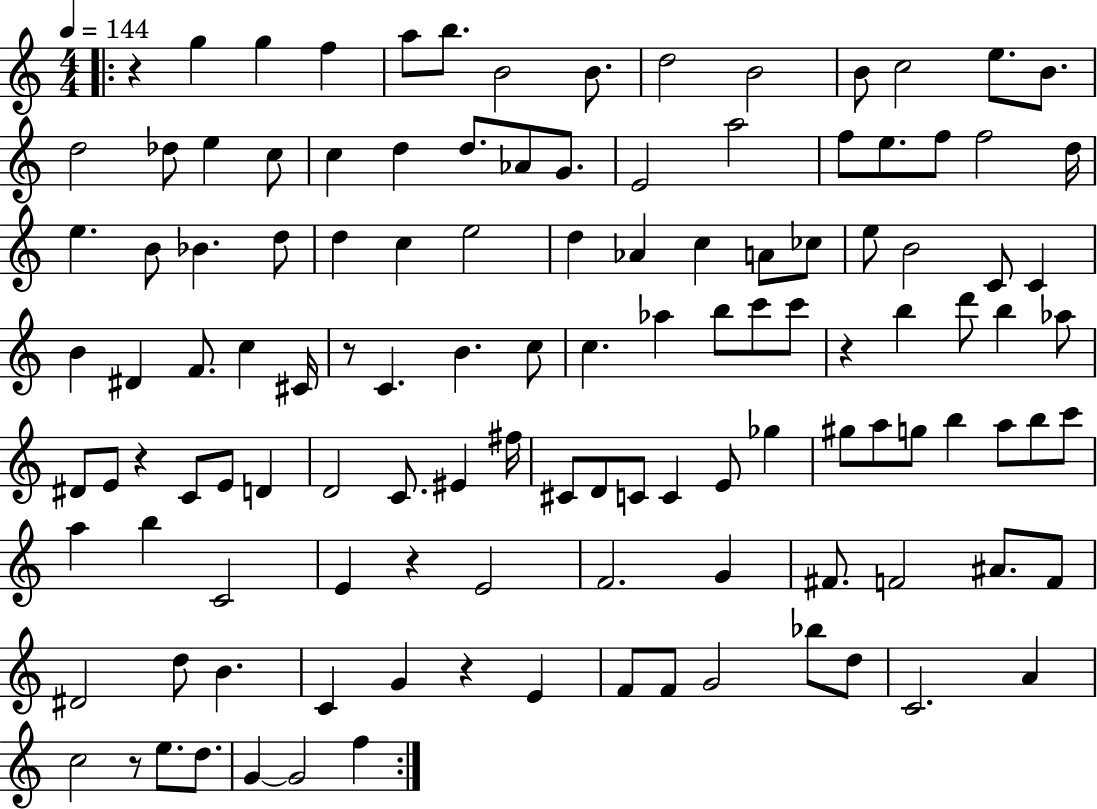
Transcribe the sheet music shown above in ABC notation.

X:1
T:
M:4/4
L:1/8
Q:1/4=144
K:C
|: z2 g2 g2 f2 | a b3/2 B4 B3/2 | d4 B4 | B c4 e3/2 B3/2 |
d4 _d e2 c | c2 d2 d3/2 _A G3/2 | E4 a4 | f e3/2 f f4 d/2 |
e3 B _B3 d | d2 c2 e4 | d2 _A2 c2 =A _c | e B4 C C2 |
B2 ^D2 F3/2 c2 ^C/2 | z C3 B3 c | c3 _a2 b c' c' | z2 b2 d' b2 _a |
^D E z2 C E =D2 | D4 C3/2 ^E2 ^f/2 | ^C D =C =C2 E _g2 | ^g a =g b2 a b c' |
a2 b2 C4 | E2 z2 E4 | F6 G2 | ^F3/2 =F4 ^A3/2 =F |
^D4 =d B3 | C2 G2 z2 E2 | F F G4 _b d | C6 A2 |
c4 z e3/2 d3/2 | G2- G4 f2 :|